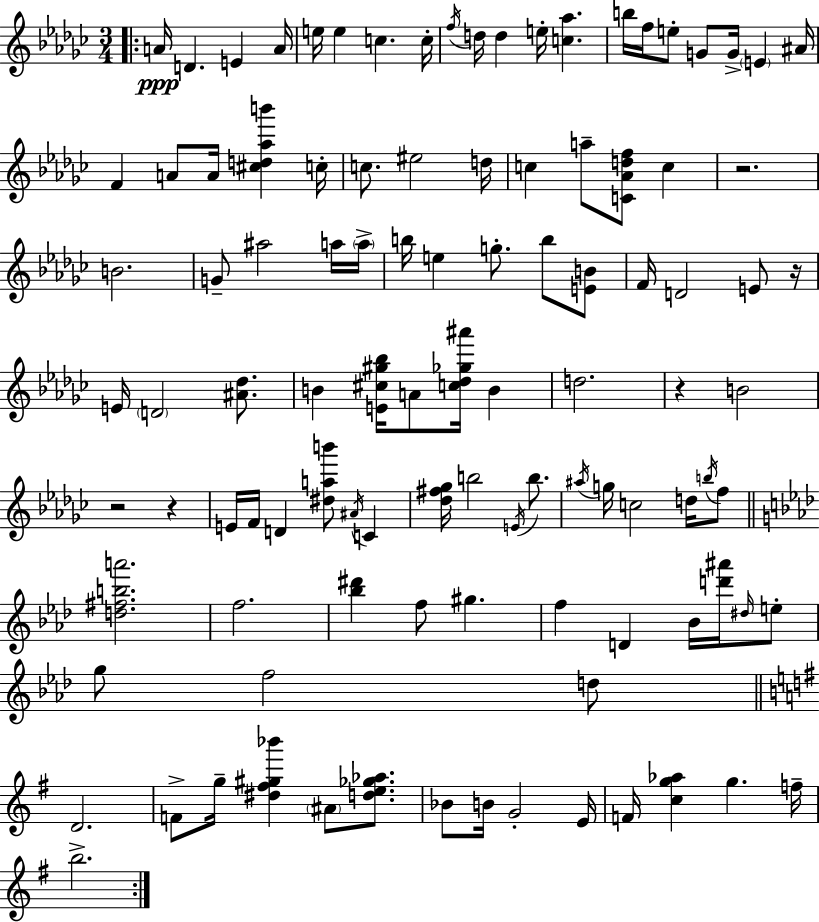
X:1
T:
M:3/4
L:1/8
K:Ebm
|: !ppp!=A/2 =D3 =E2 =A/2 | =e/2 =e2 =c3 .=c/2 | {/f/2} =d/2 =d2 .=e/2 [=ca]3 | =b/2 f/2 .=e =G !accent!=G/2 =E2 ^A/2 |
F2 =A =A/2 [^c=d_a=b']2 .=c/2 | =c3/2 ^e4 =d/2 | =c2 !tenuto!=a [=C_A=df] =c2 | z6 |
=B6 | !tenuto!=G ^a4 =a/2 !accent!=a/2 | =b/2 =e2 .=g3/2 =b [=E=B] | F/2 =D4 =E z/2 |
=E/2 =D4 [^A_d]3/2 | =B2 [=E^c^g_b]/2 =A [=cd_g^a']/2 =B2 | =d6 | z2 =B4 |
z4 z2 | =E/2 F/2 =D2 [^d=a=b'] {/^A/2} =C2 | [d^fg]/2 =b4 {/=E/2} =b3/2 | {/^a/2} =g/2 =c4 =d/2 {/=b/2} f ||
K:Ab
[=d^f=b=a']6 | f6 | [b^d']2 f ^g3 | f2 =D2 B/2 [=d'^a']/2 {^d/2} .=e |
g f4 =d ||
K:G
D6 | !accent!=F !tenuto!g/2 [^d^f^g_b']2 ^A [=de_g_a]3/2 | _B =B/2 .G4 E/2 | =F/2 [cg_a]2 g3 !tenuto!=f/2 |
!accent!b6 :|